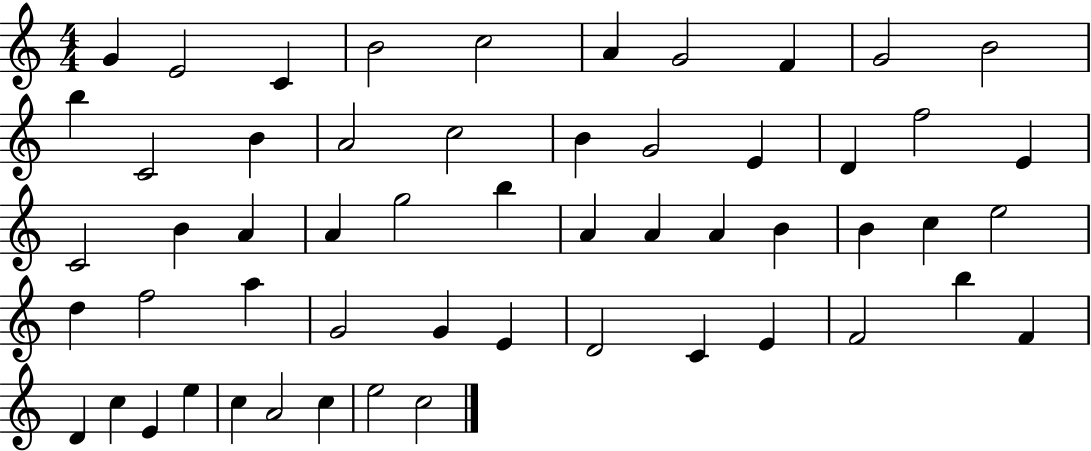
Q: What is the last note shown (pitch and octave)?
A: C5